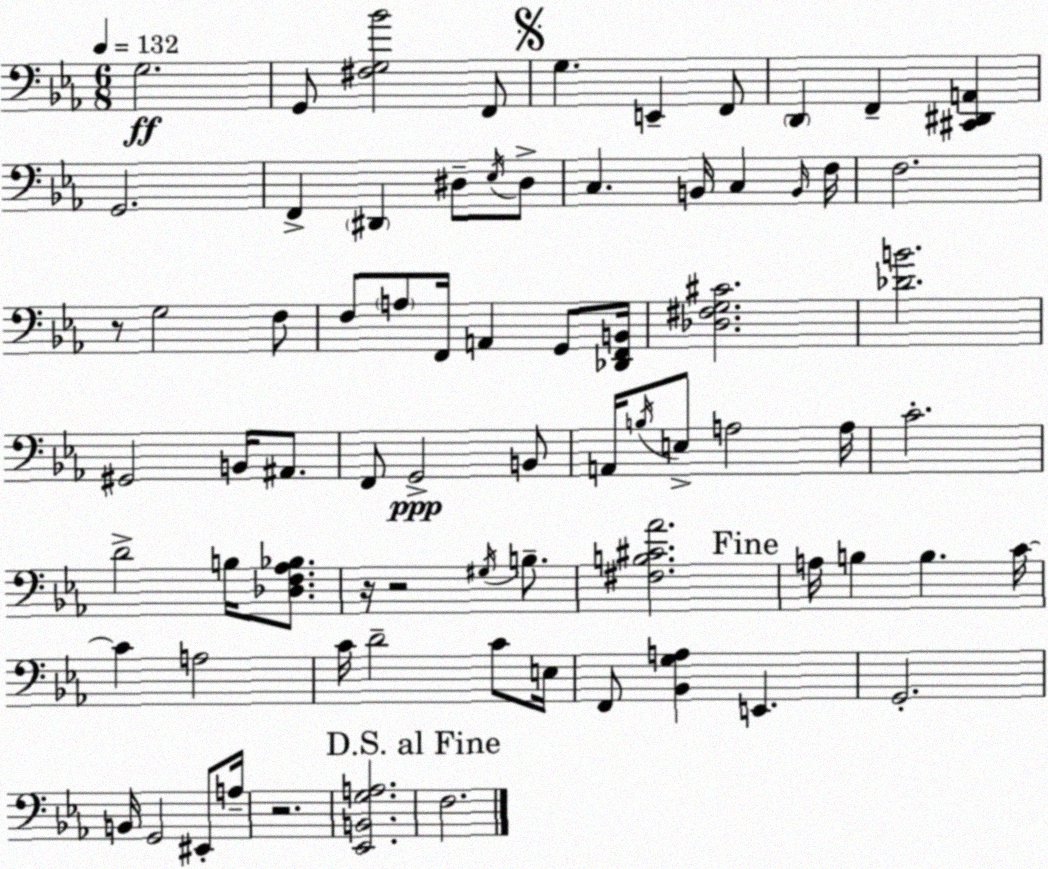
X:1
T:
M:6/8
L:1/8
Q:1/4=132
K:Cm clef=bass
!ff!G,6 | G,, [^F,G,B]4 =F,, !segno!| G,3 !tenuto!=E,,2 F,, | D,,2 !tenuto!F,,2 [^C,,^D,,=A,,]2 |
G,,6 | !accent!F,,2 ^D,,2 !tenuto!^D, {/E,/2} !accent!^D, | C,3 =B,,/2 C,2 {=B,,/2} F,/2 | F,6 |
z G,4 F, | F, =A, F,,/2 =A,,2 G,, [_D,,F,,=B,,]/2 | [_D,^F,G,^C]6 | [_D=B]6 |
^G,,4 =B,,/2 ^A,,3/2 | F,, !ppp!!accent!G,,4 =B,, | =A,,/2 {/=B,/2} !accent!=E, =A,4 =A,/2 | .C6 |
!accent!D4 =B,/2 [_D,F,A,_B,]3/2 | z/2 z4 {/^G,/2} !tenuto!=B,3/2 | [^F,=B,^CA]6 "^Fine"| =A,/2 =B,2 =B,3 C/2- |
C2 =A,4 | C/2 !tenuto!D4 C =E,/2 | F,, [B,,G,=A,]2 =E,,3 | .G,,6 |
=B,,/2 G,,4 .^E,, !tenuto!=A,/2 | z6 | [E,,=B,,G,=A,]6 | F,6 "^D.S. al Fine"|]